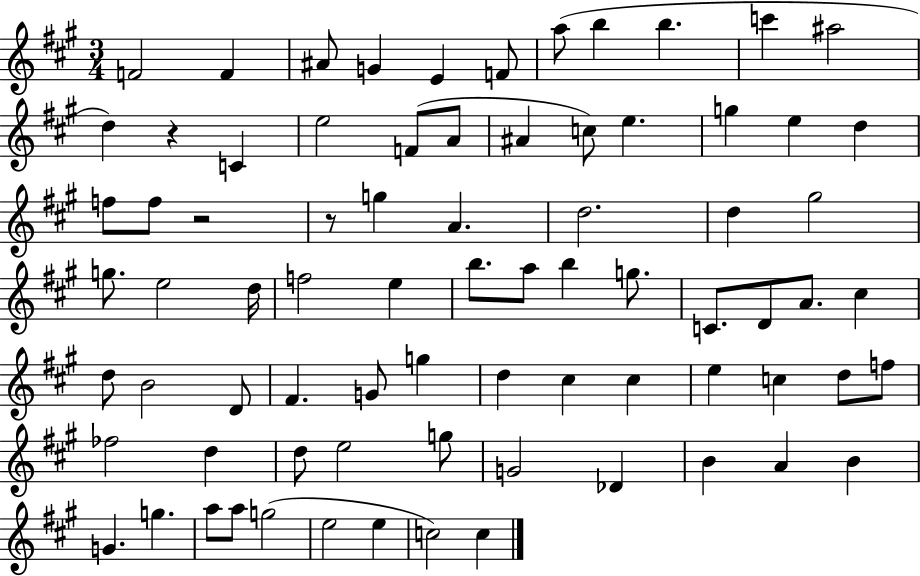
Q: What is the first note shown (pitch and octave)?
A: F4